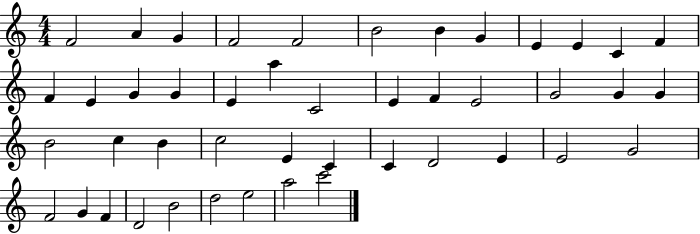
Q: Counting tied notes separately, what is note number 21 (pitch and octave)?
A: F4